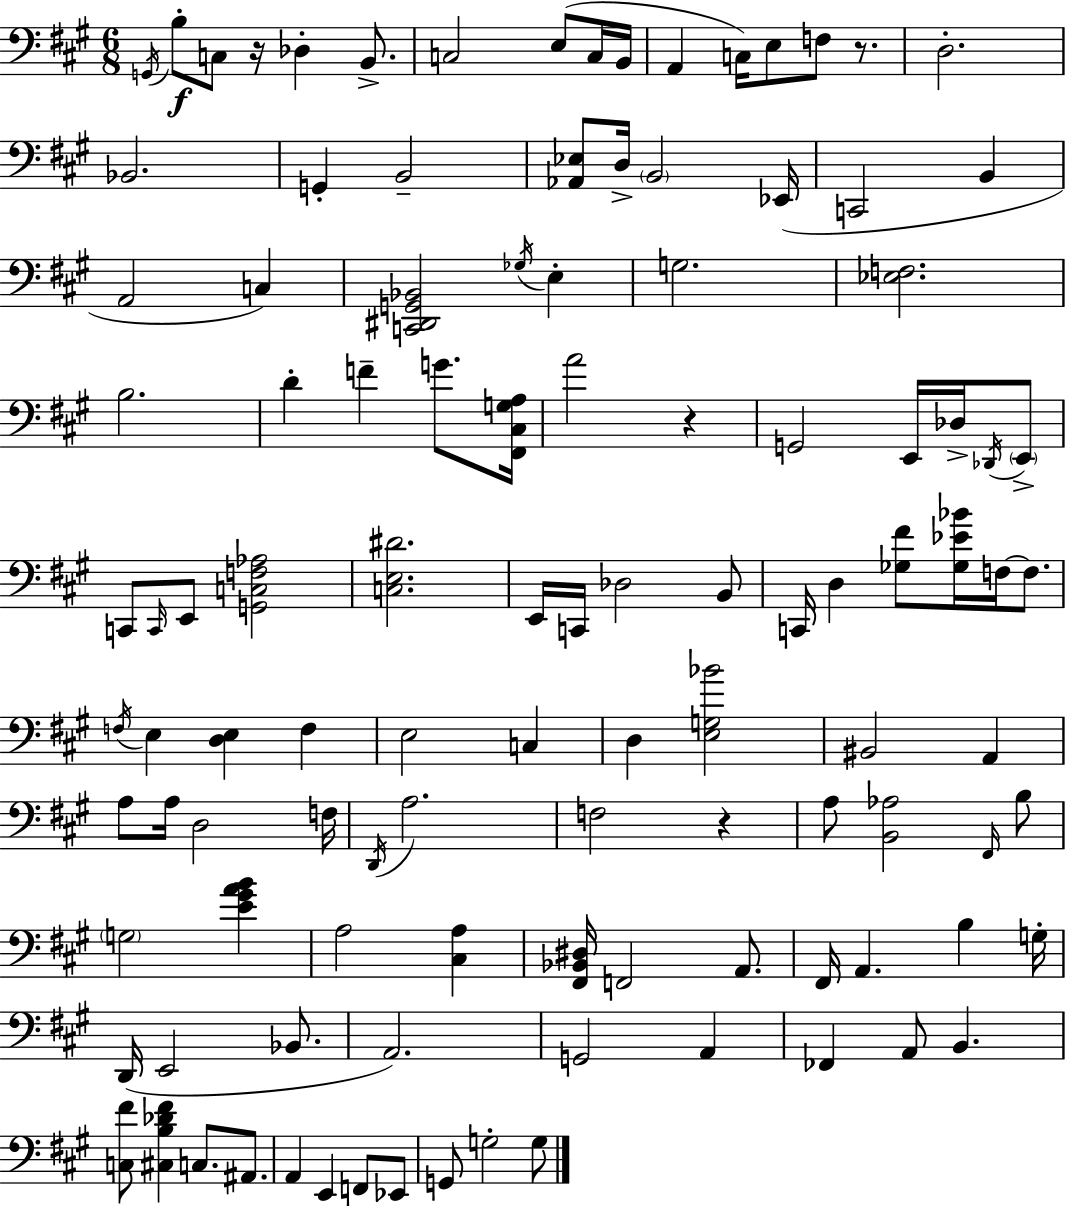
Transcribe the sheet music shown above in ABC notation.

X:1
T:
M:6/8
L:1/8
K:A clef=bass
{/=G,,/2} !f!.B, =C, z/2 ._D,2 !accent!B,,3/2 | =C,4 (E, =C,/2 B,,/2 | A,,2 =C,/2) E, =F, z3/2 | .D,6 |
_B,,6 | .=G,,2 !tenuto!B,,4 | [_A,,_E,] !accent!D,/2 B,,4 (_E,,/2 | =C,,4 B,,2 |
A,,4 =C,2) | [=C,,^D,,=G,,_B,,]4 {/_G,/2} .E,2 | =G,6 | [_E,=F,]6 |
B,6 | .D2 !tenuto!=F2 =G3/2 [^F,,C,=G,A,]/2 | A4 z2 | =G,,4 E,,/2 !accent!_D,/2 {/_D,,/2} !accent!E,, |
=C,, {=C,,/2} E,, [=G,,=C,=F,_A,]4 | [=C,E,^D]6 | E,,/2 =C,,/2 _D,4 B,, | =C,,/2 D,2 [_G,F] [_G,_E_B]/2 =F,/2- =F,3/2 |
{/=F,/2} E,2 [D,E,]2 =F,2 | E,4 =C,2 | D,2 [E,=G,_B]4 | ^B,,4 A,,2 |
A, A,/2 D,4 =F,/2 | {/D,,/2} A,6 | =F,4 z2 | A, [B,,_A,]4 {F,,/2} B, |
=G,4 [E^GAB]2 | A,4 [C,A,]2 | [F,,_B,,^D,]/2 =F,,4 A,,3/2 | F,,/2 A,,3 B,2 .=G,/2 |
(D,,/2 E,,4 _B,,3/2 | A,,6) | =G,,4 A,,2 | _F,,2 A,, B,,3 |
[=C,F] [^C,B,_DF]2 =C,3/2 ^A,,3/2 | A,,2 E,,2 =F,, _E,, | =G,, .=G,4 =G, |]